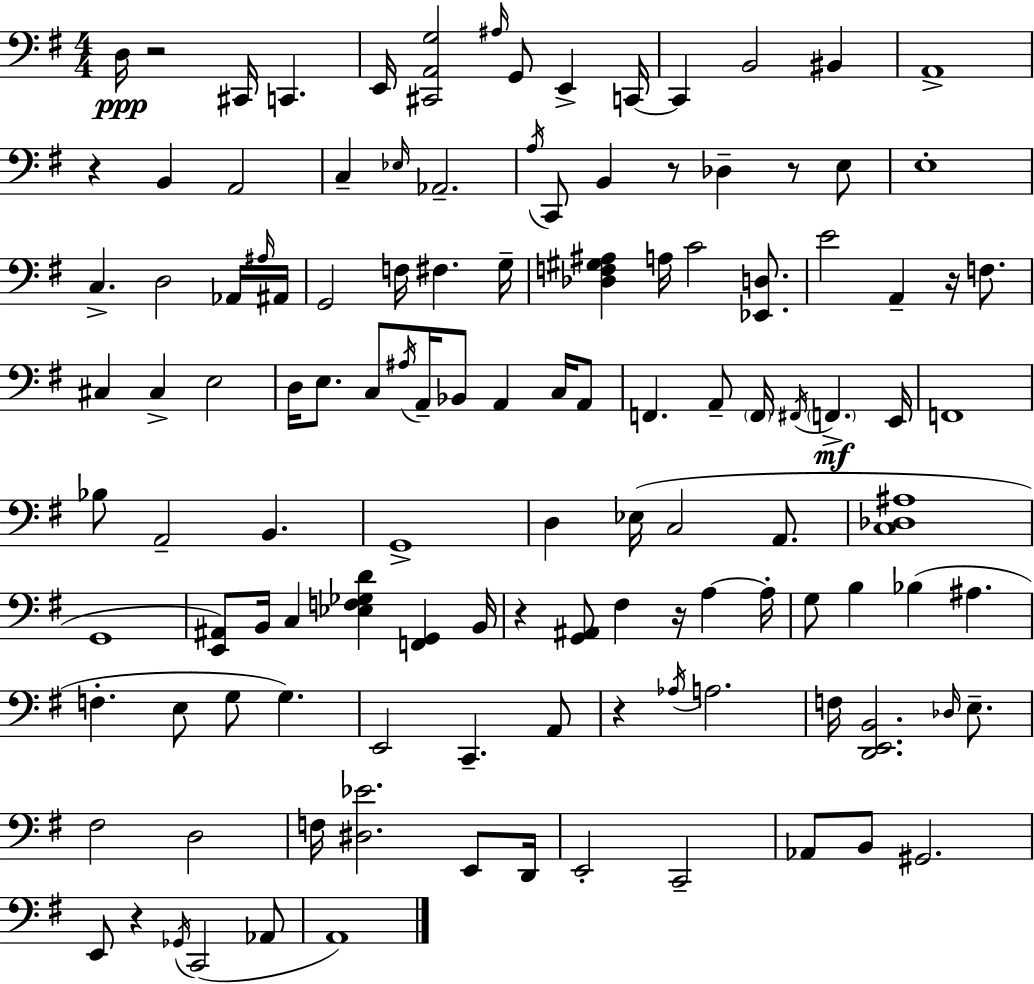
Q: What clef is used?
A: bass